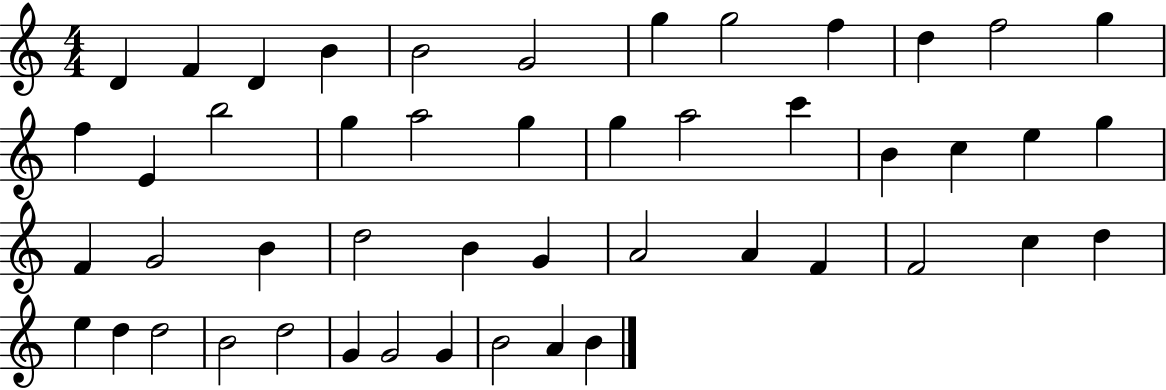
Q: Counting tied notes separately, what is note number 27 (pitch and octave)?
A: G4